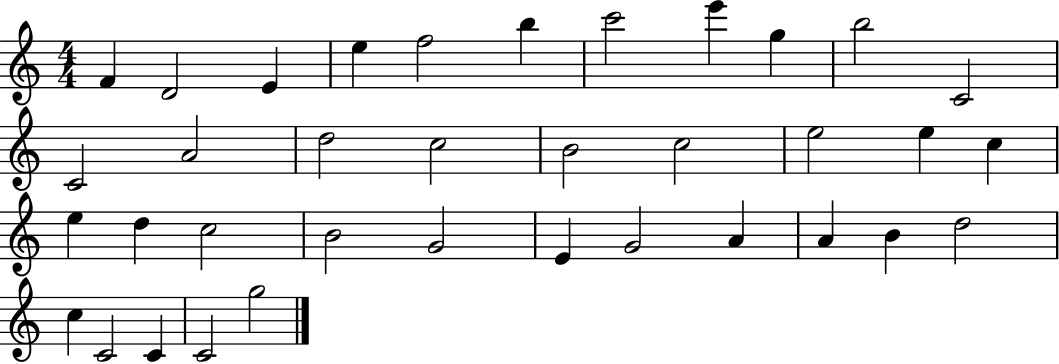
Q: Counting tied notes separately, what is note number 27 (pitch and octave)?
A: G4